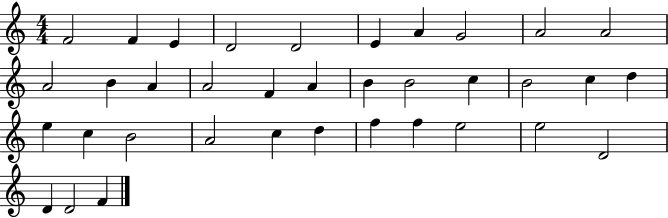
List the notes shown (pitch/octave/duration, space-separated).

F4/h F4/q E4/q D4/h D4/h E4/q A4/q G4/h A4/h A4/h A4/h B4/q A4/q A4/h F4/q A4/q B4/q B4/h C5/q B4/h C5/q D5/q E5/q C5/q B4/h A4/h C5/q D5/q F5/q F5/q E5/h E5/h D4/h D4/q D4/h F4/q